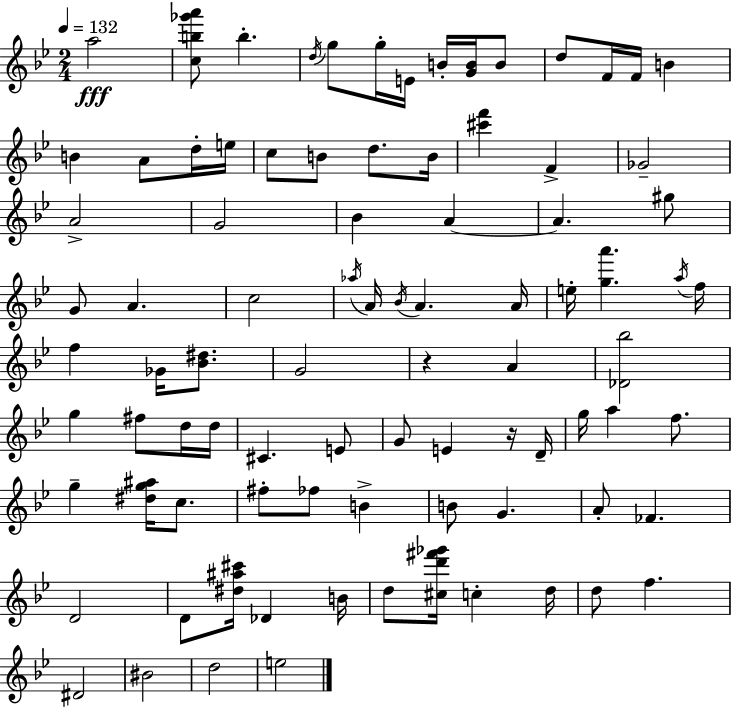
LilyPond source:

{
  \clef treble
  \numericTimeSignature
  \time 2/4
  \key bes \major
  \tempo 4 = 132
  a''2\fff | <c'' b'' ges''' a'''>8 b''4.-. | \acciaccatura { d''16 } g''8 g''16-. e'16 b'16-. <g' b'>16 b'8 | d''8 f'16 f'16 b'4 | \break b'4 a'8 d''16-. e''16 | c''8 b'8 d''8. b'16 | <cis''' f'''>4 f'4-> | ges'2-- | \break a'2-> | g'2 | bes'4 a'4~ | a'4. gis''8 | \break g'8 a'4. | c''2 | \acciaccatura { aes''16 } a'16 \acciaccatura { bes'16 } a'4. a'16 | e''16-. <g'' a'''>4. \acciaccatura { a''16 } f''16 | \break f''4 ges'16 <bes' dis''>8. | g'2 | r4 a'4 | <des' bes''>2 | \break g''4 fis''8 d''16 d''16 | cis'4. e'8 | g'8 e'4 r16 d'16-- | g''16 a''4 f''8. | \break g''4-- <dis'' g'' ais''>16 c''8. | fis''8-. fes''8 b'4-> | b'8 g'4. | a'8-. fes'4. | \break d'2 | d'8 <dis'' ais'' cis'''>16 des'4 b'16 | d''8 <cis'' d''' fis''' ges'''>16 c''4-. d''16 | d''8 f''4. | \break dis'2 | bis'2 | d''2 | e''2 | \break \bar "|."
}